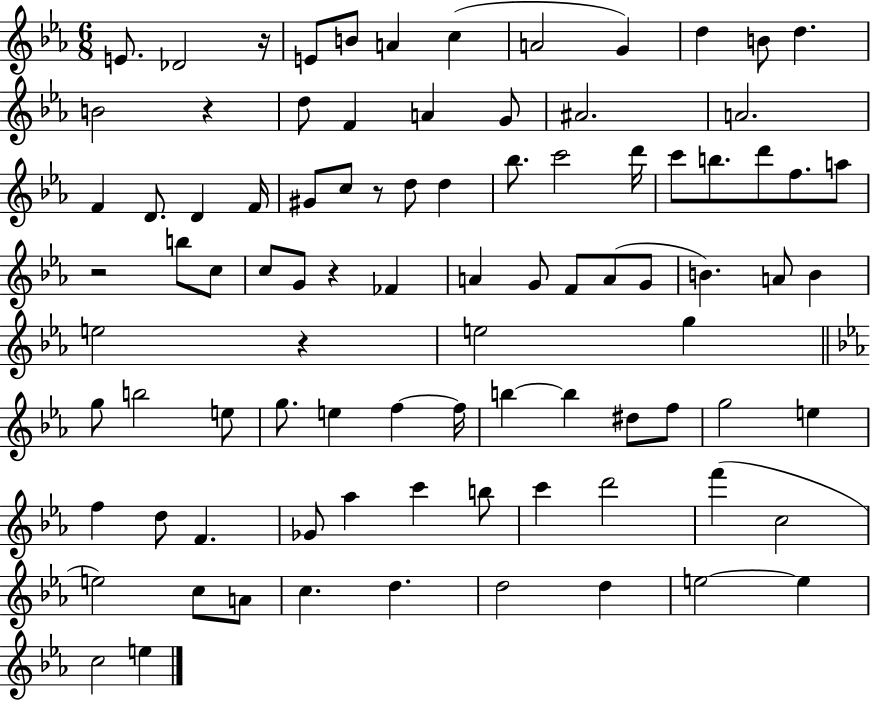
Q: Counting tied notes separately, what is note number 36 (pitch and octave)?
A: C5